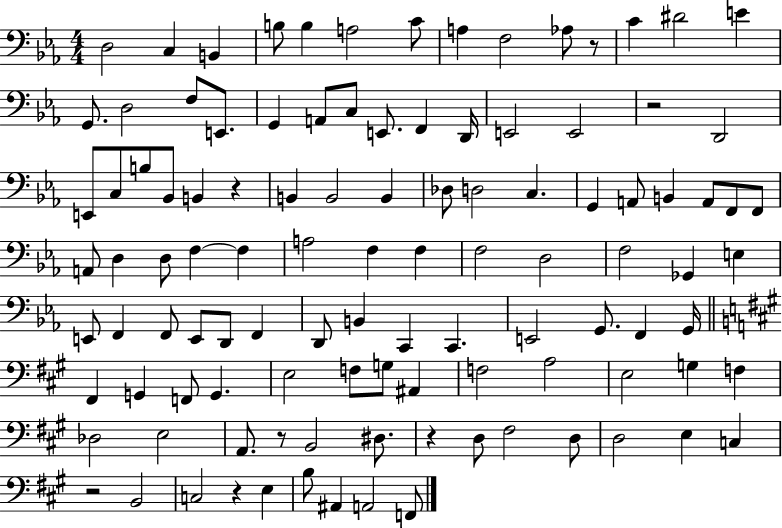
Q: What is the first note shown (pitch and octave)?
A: D3